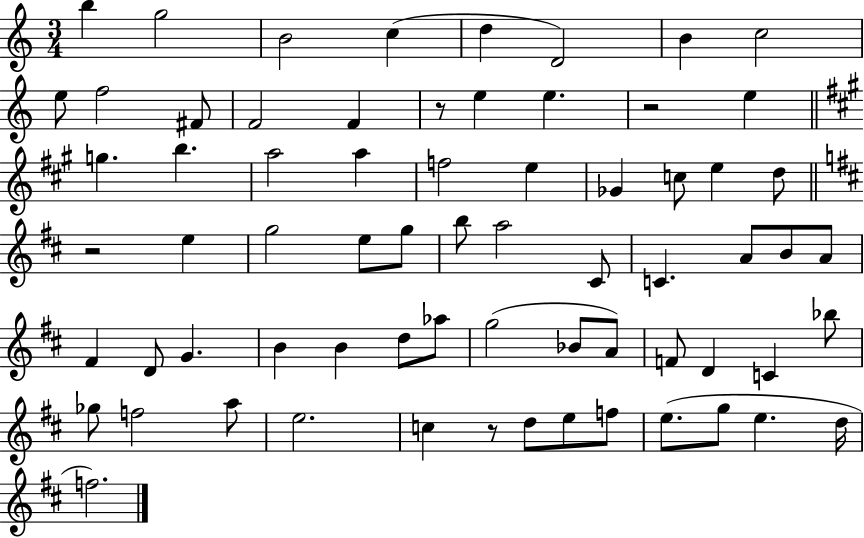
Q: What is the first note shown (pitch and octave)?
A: B5